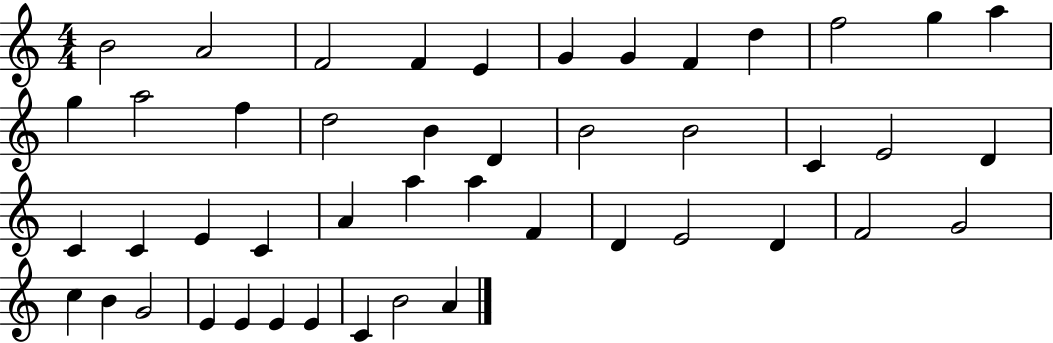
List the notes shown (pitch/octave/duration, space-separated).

B4/h A4/h F4/h F4/q E4/q G4/q G4/q F4/q D5/q F5/h G5/q A5/q G5/q A5/h F5/q D5/h B4/q D4/q B4/h B4/h C4/q E4/h D4/q C4/q C4/q E4/q C4/q A4/q A5/q A5/q F4/q D4/q E4/h D4/q F4/h G4/h C5/q B4/q G4/h E4/q E4/q E4/q E4/q C4/q B4/h A4/q